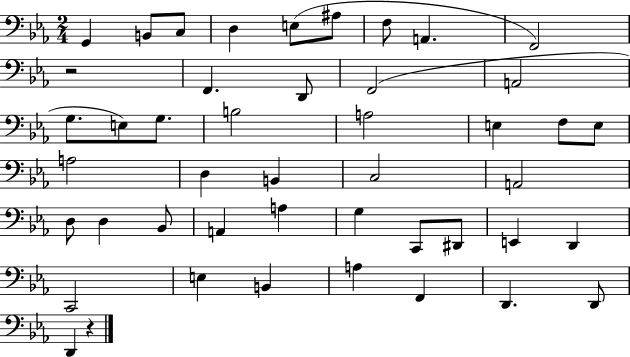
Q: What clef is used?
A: bass